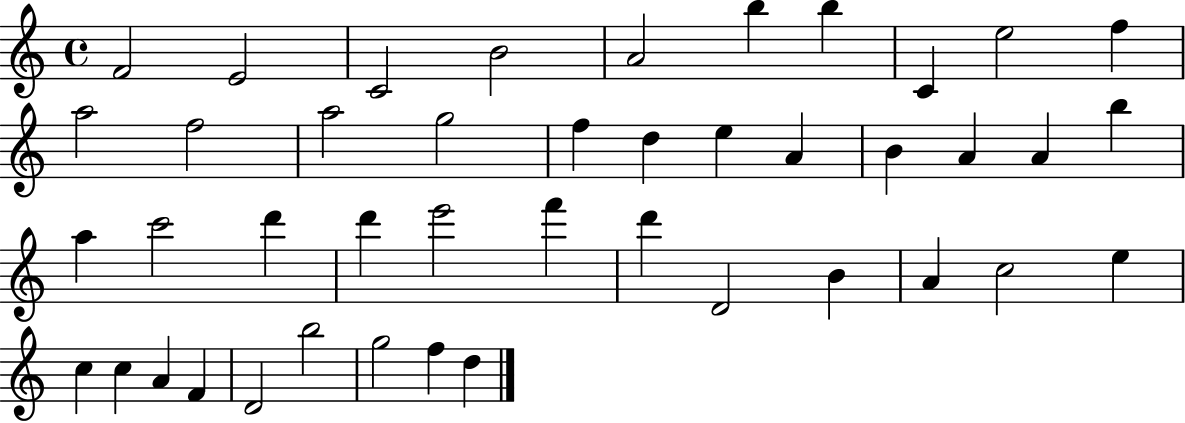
{
  \clef treble
  \time 4/4
  \defaultTimeSignature
  \key c \major
  f'2 e'2 | c'2 b'2 | a'2 b''4 b''4 | c'4 e''2 f''4 | \break a''2 f''2 | a''2 g''2 | f''4 d''4 e''4 a'4 | b'4 a'4 a'4 b''4 | \break a''4 c'''2 d'''4 | d'''4 e'''2 f'''4 | d'''4 d'2 b'4 | a'4 c''2 e''4 | \break c''4 c''4 a'4 f'4 | d'2 b''2 | g''2 f''4 d''4 | \bar "|."
}